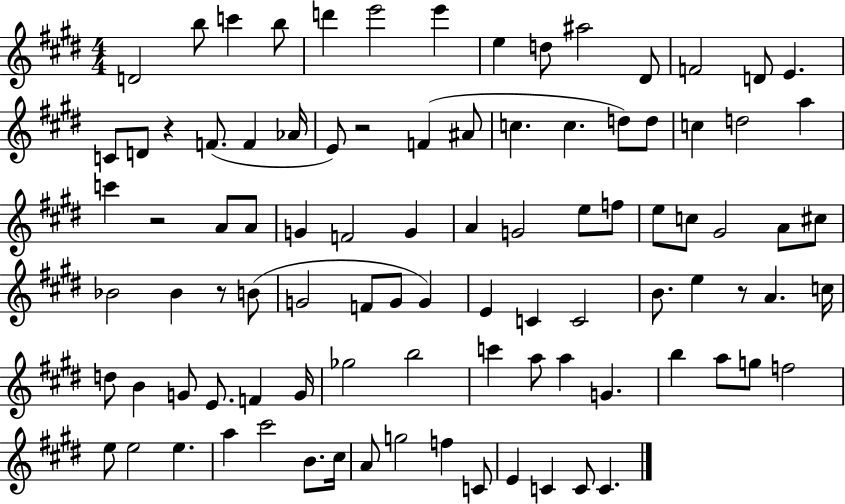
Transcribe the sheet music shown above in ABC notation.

X:1
T:
M:4/4
L:1/8
K:E
=D4 b =c'2 b | =d'2 e'4 e'2 | e2 =d ^a4 ^D | =F4 =D E3 |
=C =D z2 (=F3/2 =F2 _A/2 | E) z4 (=F2 ^A | =c3 =c3 =d) =d | =c2 =d4 a2 |
=c'2 z4 A A | =G2 =F4 =G2 | A2 =G4 e =f | e =c G4 A ^c |
_B4 _B2 z (=B | =G4 =F =G =G2) | E2 =C2 =C4 | B3/2 e2 z A3 =c/2 |
=d B2 =G E3/2 =F2 =G/2 | _g4 b4 | =c'2 a a2 =G3 | b2 a =g =f4 |
e e4 e3 | a2 c'4 B3/2 c/2 | A =g4 =f2 =C | E2 =C2 =C =C3 |]